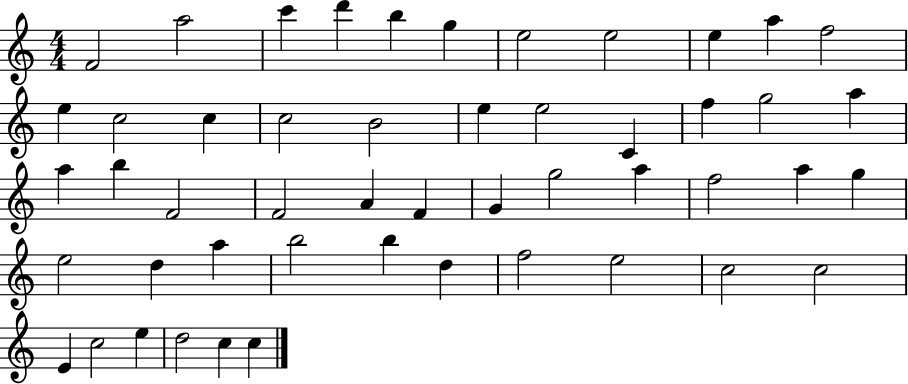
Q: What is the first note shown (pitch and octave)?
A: F4